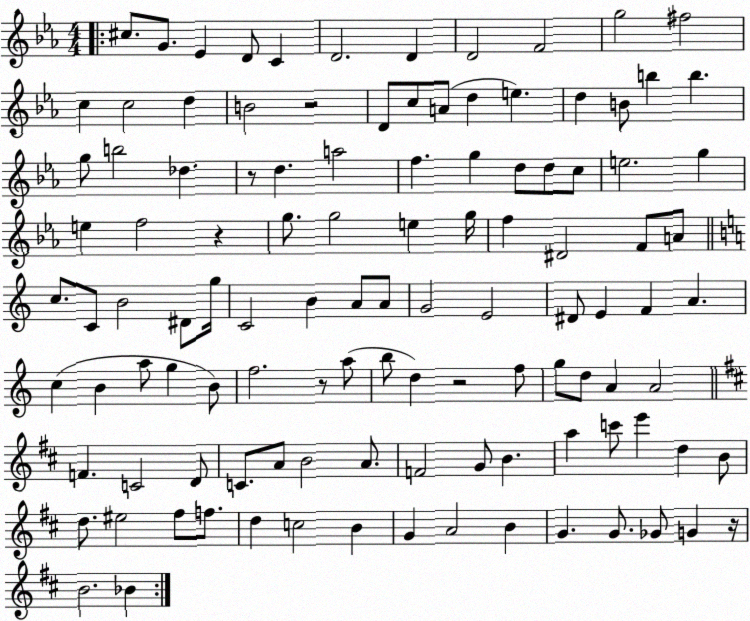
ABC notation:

X:1
T:
M:4/4
L:1/8
K:Eb
|: ^c3/2 G3/2 E2 D =C2 | D6 D2 | D4 F4 | g4 ^f4 |
c2 c4 d2 | =B4 z4 | D c (=A d2 =e3) | d2 =B =b2 =b3 |
g =b4 _d3 | z d3 =a4 | f3 g2 d d c | =e6 g2 |
=e2 f4 z2 | g3/2 g4 =e2 g/2 | f2 ^D4 F =A ||
K:C
c3/2 C B4 ^D g/2 | C4 B2 A A | G4 E4 | ^D E2 F2 A3 |
(c2 B2 a g2 B) | f6 z (a | b d2) z4 f | g d A2 A4 ||
K:D
=F3 =C4 D | =C3/2 A B4 A3/2 | =F4 G B3 | a2 =c' e'2 d2 B |
d3/2 ^e4 f =f3/2 | d2 =c4 B2 | G2 A4 B2 | G3 G3/2 _G =G2 z/2 |
B6 _B2 :|